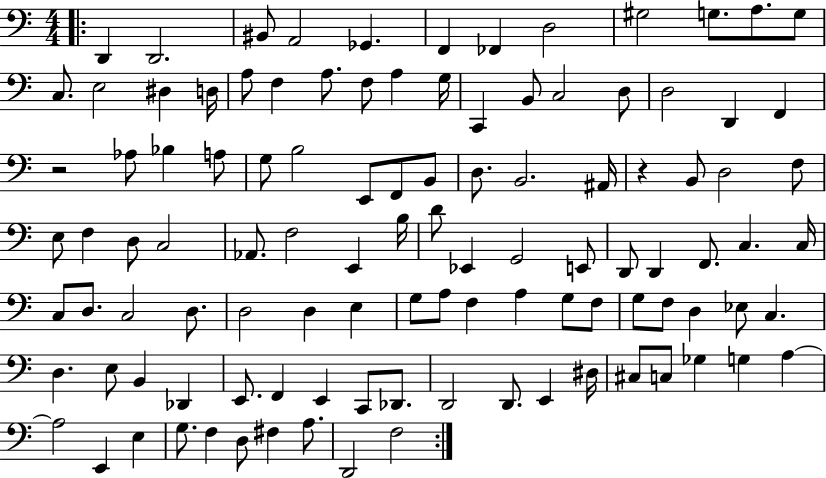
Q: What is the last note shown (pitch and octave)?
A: F3